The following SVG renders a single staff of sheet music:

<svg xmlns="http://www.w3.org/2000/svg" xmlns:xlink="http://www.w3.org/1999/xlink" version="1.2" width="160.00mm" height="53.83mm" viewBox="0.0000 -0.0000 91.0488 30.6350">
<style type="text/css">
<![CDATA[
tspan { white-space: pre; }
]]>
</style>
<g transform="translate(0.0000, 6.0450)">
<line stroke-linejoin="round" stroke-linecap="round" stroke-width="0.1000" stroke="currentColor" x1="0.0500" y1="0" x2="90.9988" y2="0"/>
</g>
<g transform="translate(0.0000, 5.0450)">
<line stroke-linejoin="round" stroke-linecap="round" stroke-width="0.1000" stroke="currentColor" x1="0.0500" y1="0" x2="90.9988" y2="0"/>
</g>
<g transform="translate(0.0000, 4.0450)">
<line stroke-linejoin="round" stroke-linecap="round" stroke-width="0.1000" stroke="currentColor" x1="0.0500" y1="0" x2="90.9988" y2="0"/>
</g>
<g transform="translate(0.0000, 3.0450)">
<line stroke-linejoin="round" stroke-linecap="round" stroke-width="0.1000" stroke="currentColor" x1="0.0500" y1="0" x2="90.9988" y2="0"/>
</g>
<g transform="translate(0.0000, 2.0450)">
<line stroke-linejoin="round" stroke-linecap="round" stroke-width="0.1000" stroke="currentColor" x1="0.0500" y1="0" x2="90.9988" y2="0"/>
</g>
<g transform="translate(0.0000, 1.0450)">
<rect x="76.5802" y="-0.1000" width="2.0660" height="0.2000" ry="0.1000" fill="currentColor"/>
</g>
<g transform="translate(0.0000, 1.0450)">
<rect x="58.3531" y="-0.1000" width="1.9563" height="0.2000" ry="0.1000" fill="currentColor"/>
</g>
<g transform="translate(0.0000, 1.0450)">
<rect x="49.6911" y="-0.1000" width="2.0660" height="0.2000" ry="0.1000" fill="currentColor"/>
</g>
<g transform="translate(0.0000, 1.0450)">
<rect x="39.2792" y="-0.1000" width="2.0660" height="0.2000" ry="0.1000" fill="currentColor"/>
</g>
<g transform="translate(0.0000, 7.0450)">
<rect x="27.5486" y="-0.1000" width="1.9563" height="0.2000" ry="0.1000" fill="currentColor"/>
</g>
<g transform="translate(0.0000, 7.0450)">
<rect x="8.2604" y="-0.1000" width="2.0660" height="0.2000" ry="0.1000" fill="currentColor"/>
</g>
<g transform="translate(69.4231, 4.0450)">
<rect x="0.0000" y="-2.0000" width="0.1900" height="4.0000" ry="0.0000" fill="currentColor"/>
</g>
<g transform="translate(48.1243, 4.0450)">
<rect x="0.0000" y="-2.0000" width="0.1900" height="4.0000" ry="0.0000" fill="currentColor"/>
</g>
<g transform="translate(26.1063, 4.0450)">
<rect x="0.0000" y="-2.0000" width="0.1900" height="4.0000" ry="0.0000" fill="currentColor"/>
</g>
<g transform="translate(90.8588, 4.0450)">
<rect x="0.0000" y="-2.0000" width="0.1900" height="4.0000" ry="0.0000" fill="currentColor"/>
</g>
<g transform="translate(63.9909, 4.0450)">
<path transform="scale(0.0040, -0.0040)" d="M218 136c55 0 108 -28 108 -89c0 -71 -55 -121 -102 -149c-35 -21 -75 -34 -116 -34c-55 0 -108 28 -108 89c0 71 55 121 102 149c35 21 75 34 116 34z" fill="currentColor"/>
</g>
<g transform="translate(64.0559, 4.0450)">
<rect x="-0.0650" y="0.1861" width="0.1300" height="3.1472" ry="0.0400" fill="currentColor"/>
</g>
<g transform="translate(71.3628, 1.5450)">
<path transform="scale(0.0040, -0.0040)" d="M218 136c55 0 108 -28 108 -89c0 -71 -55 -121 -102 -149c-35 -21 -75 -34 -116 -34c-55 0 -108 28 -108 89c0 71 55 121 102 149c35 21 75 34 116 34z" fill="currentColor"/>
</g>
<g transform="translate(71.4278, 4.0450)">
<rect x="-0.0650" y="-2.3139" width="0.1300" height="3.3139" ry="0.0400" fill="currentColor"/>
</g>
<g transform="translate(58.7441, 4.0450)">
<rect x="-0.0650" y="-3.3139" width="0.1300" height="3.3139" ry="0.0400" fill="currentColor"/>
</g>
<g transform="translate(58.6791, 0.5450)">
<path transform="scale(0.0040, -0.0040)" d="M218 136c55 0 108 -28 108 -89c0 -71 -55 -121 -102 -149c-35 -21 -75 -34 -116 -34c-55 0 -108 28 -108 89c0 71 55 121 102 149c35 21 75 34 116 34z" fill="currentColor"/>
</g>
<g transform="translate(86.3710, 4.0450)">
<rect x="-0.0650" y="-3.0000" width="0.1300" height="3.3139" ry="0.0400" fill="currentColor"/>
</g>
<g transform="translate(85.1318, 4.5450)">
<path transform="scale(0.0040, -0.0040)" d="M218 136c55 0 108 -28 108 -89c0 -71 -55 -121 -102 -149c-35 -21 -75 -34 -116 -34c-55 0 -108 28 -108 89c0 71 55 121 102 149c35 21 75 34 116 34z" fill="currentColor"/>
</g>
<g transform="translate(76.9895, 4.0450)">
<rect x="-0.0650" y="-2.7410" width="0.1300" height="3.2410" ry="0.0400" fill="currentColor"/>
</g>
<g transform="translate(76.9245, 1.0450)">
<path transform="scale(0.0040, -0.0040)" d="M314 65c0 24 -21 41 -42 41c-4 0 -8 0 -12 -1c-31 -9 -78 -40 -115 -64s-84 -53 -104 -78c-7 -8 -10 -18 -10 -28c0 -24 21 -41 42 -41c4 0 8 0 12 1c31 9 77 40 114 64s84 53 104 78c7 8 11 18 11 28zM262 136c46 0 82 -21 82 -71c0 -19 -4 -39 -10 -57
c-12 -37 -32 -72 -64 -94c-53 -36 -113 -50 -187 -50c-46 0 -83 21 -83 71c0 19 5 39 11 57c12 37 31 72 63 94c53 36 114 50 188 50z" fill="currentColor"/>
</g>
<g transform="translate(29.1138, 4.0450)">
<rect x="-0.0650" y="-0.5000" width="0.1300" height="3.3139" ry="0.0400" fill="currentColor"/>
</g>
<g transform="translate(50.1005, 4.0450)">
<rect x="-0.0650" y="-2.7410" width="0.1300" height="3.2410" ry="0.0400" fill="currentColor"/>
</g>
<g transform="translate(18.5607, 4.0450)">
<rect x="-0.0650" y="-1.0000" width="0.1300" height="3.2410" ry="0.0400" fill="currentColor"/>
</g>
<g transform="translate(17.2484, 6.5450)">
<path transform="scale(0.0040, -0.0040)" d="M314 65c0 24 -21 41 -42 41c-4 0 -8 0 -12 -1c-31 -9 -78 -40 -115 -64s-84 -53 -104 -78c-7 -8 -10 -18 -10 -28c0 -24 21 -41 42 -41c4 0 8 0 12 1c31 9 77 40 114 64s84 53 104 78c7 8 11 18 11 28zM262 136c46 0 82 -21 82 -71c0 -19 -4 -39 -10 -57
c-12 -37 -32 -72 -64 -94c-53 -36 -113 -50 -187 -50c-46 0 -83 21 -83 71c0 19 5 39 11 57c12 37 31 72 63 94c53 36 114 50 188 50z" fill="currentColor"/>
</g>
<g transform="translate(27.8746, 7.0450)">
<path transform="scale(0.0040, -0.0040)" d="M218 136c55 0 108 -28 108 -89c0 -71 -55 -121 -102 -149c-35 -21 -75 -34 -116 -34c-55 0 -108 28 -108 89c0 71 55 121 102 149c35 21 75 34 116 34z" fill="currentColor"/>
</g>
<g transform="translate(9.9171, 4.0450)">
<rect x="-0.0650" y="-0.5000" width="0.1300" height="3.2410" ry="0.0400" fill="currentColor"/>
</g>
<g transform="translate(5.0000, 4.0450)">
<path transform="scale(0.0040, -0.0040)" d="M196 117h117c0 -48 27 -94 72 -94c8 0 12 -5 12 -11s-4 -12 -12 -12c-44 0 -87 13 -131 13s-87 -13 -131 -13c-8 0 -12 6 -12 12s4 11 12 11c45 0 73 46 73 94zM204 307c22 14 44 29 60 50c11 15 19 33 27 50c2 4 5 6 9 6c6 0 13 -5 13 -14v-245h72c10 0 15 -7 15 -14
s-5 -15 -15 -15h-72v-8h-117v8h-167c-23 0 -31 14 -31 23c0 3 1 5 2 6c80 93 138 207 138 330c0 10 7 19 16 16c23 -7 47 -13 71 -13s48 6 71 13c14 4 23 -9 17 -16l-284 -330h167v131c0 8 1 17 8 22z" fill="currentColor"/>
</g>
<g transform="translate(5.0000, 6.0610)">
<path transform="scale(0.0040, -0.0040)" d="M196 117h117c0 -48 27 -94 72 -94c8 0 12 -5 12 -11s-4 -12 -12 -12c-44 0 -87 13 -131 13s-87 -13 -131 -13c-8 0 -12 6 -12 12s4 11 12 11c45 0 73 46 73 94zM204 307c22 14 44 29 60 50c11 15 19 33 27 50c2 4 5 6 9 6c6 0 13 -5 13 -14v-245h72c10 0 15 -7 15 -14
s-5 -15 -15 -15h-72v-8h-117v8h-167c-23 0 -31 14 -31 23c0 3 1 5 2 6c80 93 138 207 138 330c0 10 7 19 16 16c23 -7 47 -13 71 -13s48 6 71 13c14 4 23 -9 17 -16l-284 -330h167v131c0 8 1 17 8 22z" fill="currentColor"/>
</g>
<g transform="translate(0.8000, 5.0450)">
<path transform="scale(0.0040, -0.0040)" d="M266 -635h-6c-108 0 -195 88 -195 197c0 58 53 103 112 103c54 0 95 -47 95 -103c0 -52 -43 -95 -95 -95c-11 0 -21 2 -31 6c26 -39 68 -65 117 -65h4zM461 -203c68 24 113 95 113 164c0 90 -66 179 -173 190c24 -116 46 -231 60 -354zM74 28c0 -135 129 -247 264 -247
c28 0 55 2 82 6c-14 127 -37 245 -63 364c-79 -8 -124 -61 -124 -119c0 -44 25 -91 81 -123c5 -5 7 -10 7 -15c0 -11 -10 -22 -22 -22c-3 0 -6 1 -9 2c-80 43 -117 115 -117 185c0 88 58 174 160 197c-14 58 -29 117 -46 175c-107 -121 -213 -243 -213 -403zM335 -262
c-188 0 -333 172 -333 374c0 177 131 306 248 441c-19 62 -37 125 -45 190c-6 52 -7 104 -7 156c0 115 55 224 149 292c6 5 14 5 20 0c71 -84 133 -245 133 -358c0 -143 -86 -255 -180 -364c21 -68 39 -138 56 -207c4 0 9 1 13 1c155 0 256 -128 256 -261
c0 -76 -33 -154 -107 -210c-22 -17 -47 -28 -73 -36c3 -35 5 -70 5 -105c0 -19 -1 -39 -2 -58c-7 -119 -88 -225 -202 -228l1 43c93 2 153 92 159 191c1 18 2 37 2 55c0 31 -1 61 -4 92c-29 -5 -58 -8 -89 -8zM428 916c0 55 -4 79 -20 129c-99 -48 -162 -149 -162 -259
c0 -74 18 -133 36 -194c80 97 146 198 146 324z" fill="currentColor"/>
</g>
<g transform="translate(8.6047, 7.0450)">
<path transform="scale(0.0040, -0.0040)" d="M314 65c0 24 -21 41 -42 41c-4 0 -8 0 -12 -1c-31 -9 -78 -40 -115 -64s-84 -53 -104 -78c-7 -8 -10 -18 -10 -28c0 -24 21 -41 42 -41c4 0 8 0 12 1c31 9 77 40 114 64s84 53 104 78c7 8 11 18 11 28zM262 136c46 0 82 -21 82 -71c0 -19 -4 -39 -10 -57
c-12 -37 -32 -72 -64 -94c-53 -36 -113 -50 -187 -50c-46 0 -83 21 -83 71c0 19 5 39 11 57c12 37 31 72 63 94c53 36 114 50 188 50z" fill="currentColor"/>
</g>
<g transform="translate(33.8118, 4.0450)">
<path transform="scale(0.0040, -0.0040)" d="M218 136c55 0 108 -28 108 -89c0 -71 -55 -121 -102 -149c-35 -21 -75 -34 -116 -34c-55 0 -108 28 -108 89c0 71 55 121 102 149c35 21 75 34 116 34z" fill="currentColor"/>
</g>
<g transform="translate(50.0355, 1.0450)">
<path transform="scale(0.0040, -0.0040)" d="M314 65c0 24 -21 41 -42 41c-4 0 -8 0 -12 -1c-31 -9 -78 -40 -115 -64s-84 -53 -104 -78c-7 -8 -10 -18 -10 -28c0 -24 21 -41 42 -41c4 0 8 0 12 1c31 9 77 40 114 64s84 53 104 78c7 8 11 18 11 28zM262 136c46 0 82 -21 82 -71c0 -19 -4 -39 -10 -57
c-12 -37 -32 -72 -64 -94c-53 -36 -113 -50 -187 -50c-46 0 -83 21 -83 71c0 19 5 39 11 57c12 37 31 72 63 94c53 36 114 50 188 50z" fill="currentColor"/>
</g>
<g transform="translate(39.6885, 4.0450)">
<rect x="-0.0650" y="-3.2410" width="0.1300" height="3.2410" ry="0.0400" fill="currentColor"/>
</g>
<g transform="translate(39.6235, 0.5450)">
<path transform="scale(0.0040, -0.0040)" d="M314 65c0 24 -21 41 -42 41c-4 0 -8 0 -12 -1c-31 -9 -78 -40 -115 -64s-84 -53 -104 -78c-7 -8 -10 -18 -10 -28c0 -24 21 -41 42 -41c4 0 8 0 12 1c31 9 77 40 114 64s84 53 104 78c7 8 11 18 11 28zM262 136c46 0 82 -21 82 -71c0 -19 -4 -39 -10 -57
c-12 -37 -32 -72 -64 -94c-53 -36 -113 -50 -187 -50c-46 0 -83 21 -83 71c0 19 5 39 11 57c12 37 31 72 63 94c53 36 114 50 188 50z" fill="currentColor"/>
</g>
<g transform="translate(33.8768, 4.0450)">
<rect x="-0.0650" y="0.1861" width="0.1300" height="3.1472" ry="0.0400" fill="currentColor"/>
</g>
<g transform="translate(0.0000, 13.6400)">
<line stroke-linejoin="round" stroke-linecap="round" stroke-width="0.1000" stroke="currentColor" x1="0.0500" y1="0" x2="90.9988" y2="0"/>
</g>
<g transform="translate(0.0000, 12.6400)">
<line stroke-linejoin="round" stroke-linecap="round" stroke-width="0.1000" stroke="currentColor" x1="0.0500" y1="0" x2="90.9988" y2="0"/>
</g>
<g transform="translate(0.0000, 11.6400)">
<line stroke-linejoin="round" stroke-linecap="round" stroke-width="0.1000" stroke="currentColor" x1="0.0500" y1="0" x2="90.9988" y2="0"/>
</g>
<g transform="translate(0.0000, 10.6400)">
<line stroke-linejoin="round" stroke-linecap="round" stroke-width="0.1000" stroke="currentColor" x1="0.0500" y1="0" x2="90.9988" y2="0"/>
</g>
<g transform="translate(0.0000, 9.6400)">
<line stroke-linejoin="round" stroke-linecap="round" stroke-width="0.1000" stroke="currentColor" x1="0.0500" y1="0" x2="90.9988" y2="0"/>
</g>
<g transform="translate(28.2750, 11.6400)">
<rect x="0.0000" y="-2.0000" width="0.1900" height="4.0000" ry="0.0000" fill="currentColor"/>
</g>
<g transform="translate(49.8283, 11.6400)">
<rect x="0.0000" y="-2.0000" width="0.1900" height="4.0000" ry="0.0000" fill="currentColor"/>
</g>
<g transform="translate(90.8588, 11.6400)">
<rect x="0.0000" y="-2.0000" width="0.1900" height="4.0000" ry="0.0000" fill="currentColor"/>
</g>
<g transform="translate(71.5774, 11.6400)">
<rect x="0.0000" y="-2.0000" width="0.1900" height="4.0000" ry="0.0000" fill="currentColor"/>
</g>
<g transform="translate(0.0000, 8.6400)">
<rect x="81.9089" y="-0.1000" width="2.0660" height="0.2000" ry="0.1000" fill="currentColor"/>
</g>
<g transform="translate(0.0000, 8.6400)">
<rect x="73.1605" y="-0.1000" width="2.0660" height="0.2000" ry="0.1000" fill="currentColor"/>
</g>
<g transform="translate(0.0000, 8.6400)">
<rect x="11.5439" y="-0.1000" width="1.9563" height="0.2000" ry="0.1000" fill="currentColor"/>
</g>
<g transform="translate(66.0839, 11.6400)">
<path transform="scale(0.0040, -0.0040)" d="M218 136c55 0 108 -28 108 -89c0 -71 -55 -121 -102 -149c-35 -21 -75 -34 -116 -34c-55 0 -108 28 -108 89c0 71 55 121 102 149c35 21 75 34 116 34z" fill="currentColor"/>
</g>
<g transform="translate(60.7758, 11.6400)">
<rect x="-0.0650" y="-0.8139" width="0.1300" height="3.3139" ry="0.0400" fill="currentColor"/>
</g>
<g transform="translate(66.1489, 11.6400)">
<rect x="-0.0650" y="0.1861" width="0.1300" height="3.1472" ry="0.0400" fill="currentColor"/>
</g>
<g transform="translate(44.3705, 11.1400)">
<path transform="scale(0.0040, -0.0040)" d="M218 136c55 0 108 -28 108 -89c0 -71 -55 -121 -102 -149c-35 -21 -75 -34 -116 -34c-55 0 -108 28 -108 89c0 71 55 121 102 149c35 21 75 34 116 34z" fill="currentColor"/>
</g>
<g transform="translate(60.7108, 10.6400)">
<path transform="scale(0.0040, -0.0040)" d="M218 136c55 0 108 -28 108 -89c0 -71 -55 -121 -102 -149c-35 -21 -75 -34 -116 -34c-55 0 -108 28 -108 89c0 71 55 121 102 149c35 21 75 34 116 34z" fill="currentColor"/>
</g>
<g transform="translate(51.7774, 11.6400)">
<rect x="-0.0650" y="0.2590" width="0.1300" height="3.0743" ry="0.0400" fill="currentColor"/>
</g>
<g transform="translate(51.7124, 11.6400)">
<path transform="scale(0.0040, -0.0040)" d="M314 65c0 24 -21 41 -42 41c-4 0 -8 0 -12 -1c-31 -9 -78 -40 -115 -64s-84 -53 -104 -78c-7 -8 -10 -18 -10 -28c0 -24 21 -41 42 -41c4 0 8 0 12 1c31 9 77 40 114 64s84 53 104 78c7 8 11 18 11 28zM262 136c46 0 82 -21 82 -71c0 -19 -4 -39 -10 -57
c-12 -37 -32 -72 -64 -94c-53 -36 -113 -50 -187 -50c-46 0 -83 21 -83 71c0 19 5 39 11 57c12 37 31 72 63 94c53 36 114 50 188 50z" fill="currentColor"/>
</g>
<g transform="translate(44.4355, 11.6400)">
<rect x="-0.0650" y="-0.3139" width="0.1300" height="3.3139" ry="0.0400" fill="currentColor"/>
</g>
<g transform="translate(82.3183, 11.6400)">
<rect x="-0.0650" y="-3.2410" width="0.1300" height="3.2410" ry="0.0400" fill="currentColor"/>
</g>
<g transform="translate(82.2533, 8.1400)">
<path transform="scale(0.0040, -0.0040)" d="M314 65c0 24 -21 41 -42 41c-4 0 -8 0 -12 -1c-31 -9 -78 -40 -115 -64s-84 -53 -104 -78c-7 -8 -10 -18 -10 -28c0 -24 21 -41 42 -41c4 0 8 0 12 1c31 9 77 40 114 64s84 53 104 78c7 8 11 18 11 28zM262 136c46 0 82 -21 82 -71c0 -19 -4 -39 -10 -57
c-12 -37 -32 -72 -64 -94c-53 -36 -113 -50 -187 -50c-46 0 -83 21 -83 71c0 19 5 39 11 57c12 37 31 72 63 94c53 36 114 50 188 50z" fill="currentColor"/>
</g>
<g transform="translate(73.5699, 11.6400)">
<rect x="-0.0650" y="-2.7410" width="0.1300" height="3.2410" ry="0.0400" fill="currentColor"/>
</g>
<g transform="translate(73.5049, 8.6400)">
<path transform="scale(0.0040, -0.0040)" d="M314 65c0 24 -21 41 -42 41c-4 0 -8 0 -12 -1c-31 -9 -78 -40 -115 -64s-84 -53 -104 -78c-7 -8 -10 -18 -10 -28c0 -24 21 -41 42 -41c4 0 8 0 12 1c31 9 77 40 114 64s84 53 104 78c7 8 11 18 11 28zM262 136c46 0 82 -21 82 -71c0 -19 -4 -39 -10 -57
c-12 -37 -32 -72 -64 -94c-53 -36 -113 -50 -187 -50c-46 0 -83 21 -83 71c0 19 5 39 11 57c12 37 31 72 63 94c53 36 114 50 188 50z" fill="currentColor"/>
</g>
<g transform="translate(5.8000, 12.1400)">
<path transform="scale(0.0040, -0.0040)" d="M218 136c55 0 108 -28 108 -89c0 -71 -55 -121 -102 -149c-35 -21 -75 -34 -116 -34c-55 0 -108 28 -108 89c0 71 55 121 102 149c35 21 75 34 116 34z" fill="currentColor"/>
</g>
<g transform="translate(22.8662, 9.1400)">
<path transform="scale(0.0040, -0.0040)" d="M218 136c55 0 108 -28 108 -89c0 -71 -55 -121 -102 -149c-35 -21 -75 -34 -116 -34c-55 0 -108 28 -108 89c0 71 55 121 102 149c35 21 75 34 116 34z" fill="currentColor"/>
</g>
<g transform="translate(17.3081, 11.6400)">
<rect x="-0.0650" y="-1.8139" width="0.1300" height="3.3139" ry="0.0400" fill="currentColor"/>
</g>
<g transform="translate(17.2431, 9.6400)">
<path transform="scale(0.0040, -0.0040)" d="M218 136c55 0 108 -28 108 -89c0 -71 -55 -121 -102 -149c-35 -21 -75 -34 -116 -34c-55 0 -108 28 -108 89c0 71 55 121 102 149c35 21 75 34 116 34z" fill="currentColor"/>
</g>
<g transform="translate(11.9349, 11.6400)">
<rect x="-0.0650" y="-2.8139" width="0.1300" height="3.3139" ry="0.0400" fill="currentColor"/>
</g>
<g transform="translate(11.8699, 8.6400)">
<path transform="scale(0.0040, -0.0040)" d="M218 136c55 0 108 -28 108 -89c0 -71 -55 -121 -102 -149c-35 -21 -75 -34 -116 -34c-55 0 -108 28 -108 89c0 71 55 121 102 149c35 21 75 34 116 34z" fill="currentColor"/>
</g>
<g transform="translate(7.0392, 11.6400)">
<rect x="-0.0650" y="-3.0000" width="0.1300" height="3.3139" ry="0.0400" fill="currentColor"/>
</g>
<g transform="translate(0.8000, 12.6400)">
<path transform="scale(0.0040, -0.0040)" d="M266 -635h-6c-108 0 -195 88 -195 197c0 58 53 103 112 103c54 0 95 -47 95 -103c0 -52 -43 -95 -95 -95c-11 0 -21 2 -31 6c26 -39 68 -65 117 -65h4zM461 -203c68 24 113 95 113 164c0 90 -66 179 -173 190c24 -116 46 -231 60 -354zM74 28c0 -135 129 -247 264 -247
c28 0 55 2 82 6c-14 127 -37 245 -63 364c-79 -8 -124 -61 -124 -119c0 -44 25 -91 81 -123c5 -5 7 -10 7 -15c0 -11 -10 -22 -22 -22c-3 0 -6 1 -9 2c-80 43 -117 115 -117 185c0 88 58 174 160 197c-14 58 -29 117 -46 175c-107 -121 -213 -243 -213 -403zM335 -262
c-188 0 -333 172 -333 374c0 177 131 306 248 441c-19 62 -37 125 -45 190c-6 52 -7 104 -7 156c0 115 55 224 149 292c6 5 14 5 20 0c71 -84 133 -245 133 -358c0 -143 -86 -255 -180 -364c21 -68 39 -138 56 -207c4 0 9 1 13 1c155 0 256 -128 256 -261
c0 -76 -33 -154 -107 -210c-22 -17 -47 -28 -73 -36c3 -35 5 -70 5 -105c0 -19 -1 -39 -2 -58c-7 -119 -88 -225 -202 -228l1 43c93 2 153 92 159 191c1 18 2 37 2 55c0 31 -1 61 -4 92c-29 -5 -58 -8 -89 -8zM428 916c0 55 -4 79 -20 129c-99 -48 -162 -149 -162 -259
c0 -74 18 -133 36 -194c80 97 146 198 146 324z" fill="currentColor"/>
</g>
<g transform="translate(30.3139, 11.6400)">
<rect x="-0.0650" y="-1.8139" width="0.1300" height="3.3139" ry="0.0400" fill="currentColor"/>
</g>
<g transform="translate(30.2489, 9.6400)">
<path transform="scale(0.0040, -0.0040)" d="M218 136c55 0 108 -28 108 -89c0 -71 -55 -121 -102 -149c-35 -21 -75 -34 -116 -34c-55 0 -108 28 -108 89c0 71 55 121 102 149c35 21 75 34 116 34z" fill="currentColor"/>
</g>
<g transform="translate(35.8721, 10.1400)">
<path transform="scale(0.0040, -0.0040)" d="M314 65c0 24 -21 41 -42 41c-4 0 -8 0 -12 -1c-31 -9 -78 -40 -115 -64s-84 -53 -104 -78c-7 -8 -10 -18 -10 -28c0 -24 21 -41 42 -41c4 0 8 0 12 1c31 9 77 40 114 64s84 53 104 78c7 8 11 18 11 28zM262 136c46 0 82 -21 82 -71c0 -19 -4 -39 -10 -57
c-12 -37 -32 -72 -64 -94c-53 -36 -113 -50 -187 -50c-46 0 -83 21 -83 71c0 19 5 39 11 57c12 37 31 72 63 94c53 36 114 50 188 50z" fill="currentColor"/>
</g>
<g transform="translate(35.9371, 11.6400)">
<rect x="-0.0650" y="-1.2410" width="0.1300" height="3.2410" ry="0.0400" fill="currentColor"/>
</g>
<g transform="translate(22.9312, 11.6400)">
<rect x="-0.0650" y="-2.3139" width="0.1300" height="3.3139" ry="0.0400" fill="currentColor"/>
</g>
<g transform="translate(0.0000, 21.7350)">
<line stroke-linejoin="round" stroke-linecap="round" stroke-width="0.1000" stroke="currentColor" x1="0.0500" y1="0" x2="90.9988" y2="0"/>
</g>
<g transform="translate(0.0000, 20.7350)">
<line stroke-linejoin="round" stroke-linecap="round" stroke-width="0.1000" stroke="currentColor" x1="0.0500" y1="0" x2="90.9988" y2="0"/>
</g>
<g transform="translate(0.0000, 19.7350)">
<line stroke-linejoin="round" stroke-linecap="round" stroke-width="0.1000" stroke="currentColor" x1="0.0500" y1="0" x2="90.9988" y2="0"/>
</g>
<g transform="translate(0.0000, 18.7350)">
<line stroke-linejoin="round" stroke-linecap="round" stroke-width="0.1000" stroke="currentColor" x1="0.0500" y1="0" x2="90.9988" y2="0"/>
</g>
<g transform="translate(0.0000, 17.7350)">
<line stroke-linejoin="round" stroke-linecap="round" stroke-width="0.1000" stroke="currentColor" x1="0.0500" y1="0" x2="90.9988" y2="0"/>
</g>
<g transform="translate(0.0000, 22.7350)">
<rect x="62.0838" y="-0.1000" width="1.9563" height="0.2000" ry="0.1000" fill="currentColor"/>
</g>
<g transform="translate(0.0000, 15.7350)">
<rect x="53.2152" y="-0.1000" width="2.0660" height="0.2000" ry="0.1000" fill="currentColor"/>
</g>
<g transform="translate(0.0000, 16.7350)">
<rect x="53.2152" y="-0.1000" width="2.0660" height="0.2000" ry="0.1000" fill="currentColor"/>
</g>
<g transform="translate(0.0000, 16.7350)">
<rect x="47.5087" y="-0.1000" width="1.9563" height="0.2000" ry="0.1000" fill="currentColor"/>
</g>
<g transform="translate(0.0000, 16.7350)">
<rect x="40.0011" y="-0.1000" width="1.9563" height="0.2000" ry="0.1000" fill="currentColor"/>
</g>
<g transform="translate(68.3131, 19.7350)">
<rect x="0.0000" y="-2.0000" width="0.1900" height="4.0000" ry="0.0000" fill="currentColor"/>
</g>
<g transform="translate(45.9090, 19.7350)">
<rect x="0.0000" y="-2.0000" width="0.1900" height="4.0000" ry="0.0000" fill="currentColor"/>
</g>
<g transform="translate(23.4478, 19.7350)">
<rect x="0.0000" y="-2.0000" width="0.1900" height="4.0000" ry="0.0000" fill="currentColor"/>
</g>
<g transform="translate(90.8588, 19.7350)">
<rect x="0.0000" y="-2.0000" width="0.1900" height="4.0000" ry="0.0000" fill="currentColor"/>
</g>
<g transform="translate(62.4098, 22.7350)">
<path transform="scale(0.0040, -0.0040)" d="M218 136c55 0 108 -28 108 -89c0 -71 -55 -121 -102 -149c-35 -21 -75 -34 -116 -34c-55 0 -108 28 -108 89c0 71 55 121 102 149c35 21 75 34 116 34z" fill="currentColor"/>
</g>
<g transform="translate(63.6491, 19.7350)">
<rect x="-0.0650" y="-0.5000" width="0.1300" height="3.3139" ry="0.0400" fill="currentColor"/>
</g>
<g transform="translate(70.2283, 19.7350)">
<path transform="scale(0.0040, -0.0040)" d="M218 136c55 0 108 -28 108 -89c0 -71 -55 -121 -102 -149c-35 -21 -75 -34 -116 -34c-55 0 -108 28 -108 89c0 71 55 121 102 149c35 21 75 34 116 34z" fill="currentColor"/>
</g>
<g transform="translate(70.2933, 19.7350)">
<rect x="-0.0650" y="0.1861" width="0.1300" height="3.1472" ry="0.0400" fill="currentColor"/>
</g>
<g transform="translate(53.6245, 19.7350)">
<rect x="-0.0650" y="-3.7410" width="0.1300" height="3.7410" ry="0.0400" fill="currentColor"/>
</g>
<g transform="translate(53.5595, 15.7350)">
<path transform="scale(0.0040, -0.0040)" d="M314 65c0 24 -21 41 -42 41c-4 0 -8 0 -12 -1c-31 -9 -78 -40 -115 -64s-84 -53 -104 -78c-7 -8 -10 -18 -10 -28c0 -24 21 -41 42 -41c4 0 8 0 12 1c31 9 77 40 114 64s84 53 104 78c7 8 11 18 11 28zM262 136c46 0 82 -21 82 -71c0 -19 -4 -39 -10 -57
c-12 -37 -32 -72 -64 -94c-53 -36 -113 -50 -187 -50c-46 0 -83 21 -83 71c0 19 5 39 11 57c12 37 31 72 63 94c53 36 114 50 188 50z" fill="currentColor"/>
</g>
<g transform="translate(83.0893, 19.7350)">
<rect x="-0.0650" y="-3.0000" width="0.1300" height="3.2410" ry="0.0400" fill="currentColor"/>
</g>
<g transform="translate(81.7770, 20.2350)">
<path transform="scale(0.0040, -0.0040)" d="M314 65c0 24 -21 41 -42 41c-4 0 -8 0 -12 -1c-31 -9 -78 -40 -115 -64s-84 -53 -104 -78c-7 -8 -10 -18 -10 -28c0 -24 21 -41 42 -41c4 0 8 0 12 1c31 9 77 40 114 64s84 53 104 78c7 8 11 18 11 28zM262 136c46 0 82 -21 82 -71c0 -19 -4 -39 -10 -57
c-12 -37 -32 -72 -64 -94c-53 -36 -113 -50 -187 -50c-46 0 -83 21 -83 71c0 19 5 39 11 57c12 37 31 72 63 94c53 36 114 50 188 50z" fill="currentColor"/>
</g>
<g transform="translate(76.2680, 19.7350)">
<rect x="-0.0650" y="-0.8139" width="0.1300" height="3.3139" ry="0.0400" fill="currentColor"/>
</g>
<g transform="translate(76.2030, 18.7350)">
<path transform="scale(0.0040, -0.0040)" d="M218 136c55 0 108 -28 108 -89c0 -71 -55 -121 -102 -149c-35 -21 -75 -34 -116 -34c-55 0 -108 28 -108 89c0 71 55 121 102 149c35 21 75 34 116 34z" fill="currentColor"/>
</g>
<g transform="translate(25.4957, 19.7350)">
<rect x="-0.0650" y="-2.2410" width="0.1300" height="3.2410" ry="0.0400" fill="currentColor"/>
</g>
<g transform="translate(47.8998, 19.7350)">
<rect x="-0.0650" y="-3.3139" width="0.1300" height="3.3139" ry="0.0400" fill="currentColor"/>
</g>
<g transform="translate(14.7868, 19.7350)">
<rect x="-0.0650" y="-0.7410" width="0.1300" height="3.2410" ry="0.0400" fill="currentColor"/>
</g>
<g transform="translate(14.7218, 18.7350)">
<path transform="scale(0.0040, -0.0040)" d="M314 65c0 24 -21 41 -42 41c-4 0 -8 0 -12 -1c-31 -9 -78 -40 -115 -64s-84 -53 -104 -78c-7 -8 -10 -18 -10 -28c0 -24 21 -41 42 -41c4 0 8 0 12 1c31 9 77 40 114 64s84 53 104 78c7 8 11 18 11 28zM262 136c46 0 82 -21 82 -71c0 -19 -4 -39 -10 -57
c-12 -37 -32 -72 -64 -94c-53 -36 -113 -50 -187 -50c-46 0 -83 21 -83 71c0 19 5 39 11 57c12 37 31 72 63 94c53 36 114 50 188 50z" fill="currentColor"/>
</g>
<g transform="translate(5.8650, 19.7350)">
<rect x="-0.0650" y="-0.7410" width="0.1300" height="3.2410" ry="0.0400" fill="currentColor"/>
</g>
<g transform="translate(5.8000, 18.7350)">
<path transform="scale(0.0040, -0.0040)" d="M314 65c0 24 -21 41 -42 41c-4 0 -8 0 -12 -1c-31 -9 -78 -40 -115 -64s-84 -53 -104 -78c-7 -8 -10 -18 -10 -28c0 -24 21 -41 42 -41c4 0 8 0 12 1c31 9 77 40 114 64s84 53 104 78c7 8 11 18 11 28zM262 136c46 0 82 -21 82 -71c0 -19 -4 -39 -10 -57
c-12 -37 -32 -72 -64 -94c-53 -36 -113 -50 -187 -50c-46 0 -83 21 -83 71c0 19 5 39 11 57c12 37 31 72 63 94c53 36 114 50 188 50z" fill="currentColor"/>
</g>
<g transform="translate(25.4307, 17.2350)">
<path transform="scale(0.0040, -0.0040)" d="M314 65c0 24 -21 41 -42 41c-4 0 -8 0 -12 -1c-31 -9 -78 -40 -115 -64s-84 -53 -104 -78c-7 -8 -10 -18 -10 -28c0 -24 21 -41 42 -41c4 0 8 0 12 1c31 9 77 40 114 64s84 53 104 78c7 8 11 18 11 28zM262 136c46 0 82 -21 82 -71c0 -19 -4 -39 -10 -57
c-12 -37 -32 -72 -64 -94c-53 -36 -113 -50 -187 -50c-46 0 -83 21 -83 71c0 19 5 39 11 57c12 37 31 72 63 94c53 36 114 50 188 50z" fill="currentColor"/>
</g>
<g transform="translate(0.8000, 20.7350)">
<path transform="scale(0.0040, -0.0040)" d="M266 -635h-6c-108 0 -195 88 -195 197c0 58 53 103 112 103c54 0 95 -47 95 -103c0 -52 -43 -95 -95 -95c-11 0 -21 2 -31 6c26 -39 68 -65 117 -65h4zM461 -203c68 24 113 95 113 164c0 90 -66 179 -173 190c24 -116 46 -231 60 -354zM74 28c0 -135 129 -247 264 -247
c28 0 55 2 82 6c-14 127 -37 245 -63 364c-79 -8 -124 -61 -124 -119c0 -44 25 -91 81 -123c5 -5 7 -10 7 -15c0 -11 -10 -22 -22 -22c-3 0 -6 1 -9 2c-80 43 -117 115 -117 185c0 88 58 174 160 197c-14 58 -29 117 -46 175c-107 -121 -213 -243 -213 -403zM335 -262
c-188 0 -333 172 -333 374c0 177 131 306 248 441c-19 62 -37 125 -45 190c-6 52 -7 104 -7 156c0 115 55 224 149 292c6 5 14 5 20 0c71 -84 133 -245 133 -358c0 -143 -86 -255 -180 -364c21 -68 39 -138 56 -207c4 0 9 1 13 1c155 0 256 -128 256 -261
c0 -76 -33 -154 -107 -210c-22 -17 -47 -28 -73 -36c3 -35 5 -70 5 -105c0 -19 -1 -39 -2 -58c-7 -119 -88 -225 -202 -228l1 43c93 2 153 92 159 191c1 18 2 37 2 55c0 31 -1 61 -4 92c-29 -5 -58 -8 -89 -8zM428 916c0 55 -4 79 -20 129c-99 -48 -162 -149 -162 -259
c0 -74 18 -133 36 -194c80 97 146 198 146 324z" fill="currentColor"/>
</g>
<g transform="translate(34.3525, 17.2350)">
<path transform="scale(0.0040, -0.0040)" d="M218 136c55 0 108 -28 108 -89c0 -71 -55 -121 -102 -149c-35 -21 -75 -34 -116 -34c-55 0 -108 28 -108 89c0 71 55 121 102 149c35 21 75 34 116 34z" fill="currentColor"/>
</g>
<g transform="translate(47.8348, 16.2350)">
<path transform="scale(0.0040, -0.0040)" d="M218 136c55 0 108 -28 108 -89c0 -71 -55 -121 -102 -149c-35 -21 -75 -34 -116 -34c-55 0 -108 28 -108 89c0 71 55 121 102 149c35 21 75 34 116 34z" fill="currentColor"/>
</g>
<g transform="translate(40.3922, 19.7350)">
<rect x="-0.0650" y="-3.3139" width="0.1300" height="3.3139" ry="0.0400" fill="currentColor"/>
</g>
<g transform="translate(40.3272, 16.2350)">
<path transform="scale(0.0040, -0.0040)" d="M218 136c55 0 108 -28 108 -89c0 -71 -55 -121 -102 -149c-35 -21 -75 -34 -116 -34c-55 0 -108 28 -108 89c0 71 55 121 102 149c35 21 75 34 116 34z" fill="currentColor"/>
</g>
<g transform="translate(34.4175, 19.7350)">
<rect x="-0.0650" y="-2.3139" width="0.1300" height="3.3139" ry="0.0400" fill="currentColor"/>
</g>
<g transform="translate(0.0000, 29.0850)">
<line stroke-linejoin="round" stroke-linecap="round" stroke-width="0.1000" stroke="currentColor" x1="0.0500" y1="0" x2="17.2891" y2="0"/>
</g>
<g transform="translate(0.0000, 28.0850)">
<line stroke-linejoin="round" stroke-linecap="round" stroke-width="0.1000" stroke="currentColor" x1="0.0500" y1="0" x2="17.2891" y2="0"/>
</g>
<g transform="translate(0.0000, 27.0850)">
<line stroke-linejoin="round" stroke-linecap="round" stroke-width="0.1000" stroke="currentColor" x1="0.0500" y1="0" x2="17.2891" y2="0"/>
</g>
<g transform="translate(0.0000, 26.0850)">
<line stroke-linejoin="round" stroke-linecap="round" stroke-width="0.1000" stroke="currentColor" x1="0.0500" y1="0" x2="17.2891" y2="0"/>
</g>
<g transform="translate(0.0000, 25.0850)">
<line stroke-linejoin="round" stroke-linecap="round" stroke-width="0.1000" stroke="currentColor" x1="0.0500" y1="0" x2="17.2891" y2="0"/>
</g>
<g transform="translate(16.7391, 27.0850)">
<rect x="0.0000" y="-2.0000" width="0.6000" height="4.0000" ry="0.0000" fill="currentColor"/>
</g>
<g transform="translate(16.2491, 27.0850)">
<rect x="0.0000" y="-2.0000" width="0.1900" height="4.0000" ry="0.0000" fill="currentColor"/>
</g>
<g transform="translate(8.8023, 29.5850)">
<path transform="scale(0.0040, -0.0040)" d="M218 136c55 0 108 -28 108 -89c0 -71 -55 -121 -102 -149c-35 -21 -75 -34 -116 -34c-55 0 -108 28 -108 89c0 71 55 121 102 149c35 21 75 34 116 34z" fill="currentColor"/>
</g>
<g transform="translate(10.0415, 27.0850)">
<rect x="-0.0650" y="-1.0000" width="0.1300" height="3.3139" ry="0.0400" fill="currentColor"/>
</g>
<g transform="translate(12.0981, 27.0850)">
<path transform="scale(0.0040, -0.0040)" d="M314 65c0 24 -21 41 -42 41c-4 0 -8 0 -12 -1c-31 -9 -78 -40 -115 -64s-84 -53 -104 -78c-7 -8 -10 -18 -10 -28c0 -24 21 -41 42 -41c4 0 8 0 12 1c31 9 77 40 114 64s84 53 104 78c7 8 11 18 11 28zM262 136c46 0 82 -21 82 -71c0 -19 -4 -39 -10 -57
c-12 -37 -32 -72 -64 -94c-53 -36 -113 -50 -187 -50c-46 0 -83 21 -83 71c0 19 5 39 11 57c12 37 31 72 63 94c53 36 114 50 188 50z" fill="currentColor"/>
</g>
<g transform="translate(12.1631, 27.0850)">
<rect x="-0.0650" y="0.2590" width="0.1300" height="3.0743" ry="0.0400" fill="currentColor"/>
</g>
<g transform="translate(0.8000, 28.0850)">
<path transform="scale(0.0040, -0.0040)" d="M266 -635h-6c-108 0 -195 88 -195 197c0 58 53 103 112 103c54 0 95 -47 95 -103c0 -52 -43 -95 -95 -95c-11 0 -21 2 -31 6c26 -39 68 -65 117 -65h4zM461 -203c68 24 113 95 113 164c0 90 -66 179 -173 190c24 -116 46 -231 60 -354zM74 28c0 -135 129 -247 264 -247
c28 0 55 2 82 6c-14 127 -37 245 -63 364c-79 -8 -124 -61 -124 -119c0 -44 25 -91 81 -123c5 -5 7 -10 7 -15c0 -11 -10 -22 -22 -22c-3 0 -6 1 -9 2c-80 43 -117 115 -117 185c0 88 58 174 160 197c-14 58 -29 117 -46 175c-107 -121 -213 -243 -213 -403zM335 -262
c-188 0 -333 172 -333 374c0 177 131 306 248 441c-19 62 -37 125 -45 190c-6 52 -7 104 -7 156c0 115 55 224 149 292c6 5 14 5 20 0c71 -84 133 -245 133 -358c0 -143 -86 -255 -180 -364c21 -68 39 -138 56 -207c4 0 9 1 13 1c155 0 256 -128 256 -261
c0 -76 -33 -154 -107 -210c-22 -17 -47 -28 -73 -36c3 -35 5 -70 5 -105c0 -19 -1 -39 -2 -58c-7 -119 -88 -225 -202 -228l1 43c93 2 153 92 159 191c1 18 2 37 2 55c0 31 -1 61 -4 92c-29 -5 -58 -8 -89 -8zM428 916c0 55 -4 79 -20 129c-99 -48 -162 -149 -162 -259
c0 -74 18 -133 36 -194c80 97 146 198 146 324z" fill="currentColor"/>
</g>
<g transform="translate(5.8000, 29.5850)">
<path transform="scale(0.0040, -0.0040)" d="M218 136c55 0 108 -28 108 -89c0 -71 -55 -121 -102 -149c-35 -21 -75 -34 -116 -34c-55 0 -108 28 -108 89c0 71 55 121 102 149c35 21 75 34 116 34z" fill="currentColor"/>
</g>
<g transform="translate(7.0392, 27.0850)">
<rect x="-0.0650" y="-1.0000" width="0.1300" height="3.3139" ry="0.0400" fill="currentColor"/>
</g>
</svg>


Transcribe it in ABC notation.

X:1
T:
M:4/4
L:1/8
K:C
C4 D4 | C2 B2 b4 | a4 b2 B2 | g2 a4 A2 |
A2 a2 f2 g2 | f2 e4 c2 | B4 d2 B2 | a4 b4 |
d4 d4 | g4 g2 b2 | b2 c'4 C2 | B2 d2 A4 |
D2 D2 B4 |]